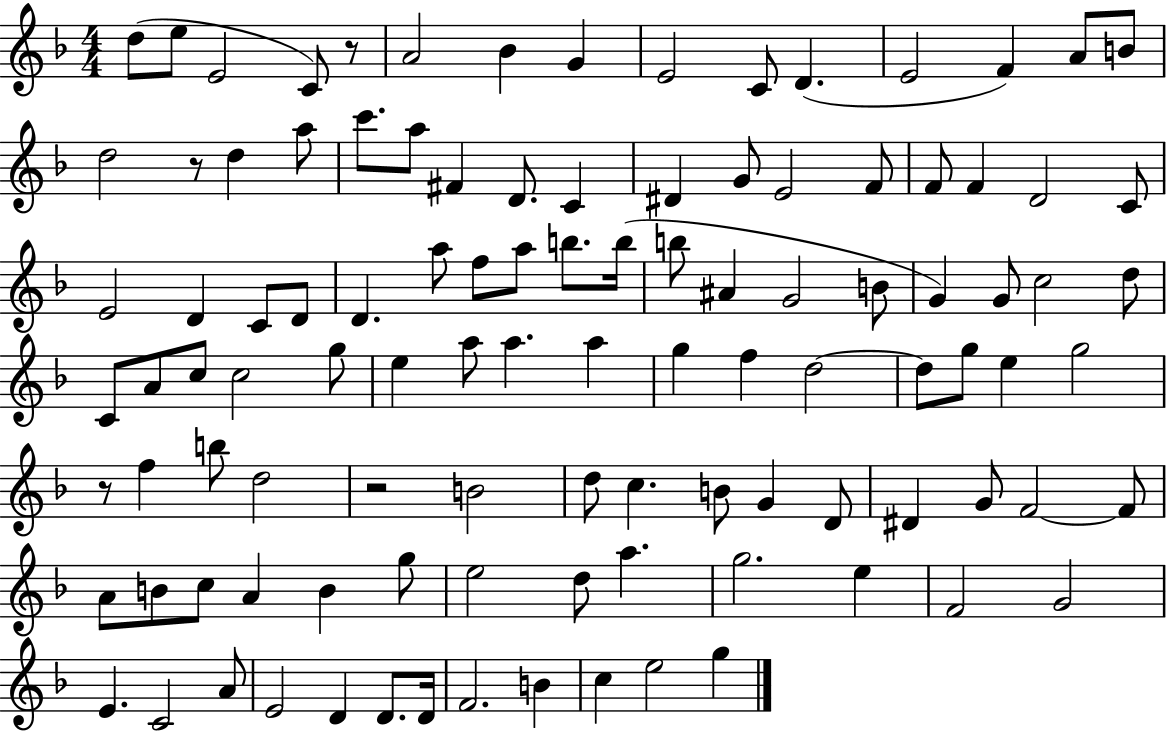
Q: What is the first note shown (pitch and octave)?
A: D5